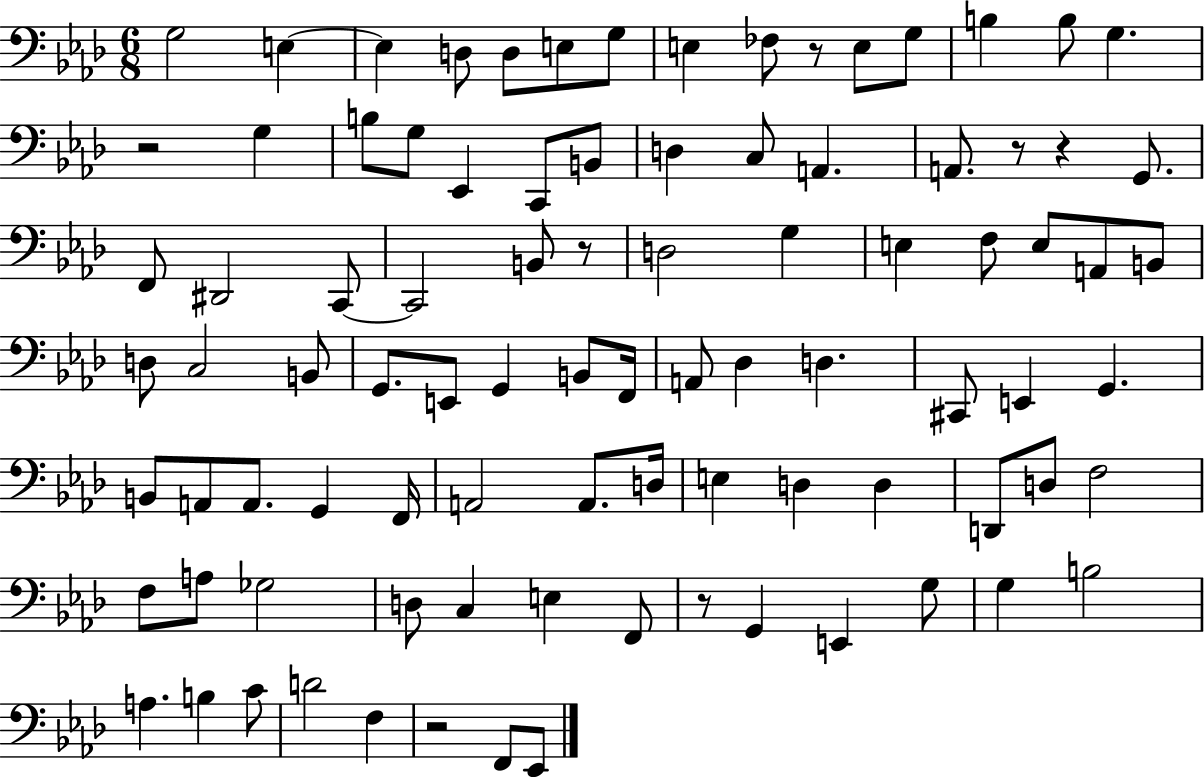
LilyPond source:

{
  \clef bass
  \numericTimeSignature
  \time 6/8
  \key aes \major
  g2 e4~ | e4 d8 d8 e8 g8 | e4 fes8 r8 e8 g8 | b4 b8 g4. | \break r2 g4 | b8 g8 ees,4 c,8 b,8 | d4 c8 a,4. | a,8. r8 r4 g,8. | \break f,8 dis,2 c,8~ | c,2 b,8 r8 | d2 g4 | e4 f8 e8 a,8 b,8 | \break d8 c2 b,8 | g,8. e,8 g,4 b,8 f,16 | a,8 des4 d4. | cis,8 e,4 g,4. | \break b,8 a,8 a,8. g,4 f,16 | a,2 a,8. d16 | e4 d4 d4 | d,8 d8 f2 | \break f8 a8 ges2 | d8 c4 e4 f,8 | r8 g,4 e,4 g8 | g4 b2 | \break a4. b4 c'8 | d'2 f4 | r2 f,8 ees,8 | \bar "|."
}